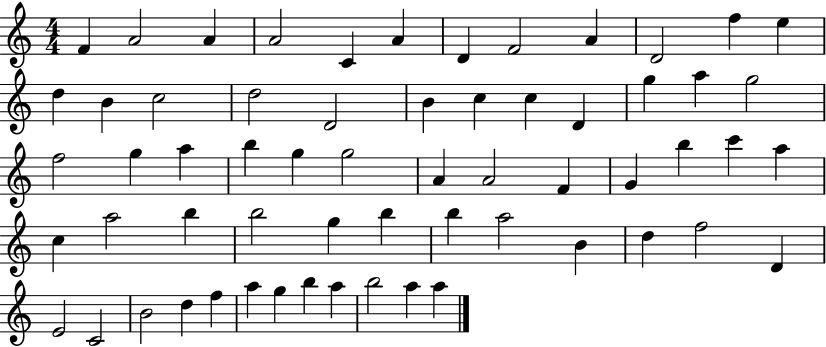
F4/q A4/h A4/q A4/h C4/q A4/q D4/q F4/h A4/q D4/h F5/q E5/q D5/q B4/q C5/h D5/h D4/h B4/q C5/q C5/q D4/q G5/q A5/q G5/h F5/h G5/q A5/q B5/q G5/q G5/h A4/q A4/h F4/q G4/q B5/q C6/q A5/q C5/q A5/h B5/q B5/h G5/q B5/q B5/q A5/h B4/q D5/q F5/h D4/q E4/h C4/h B4/h D5/q F5/q A5/q G5/q B5/q A5/q B5/h A5/q A5/q